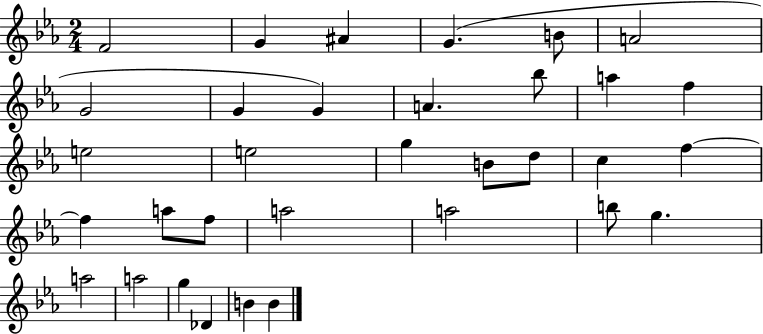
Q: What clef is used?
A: treble